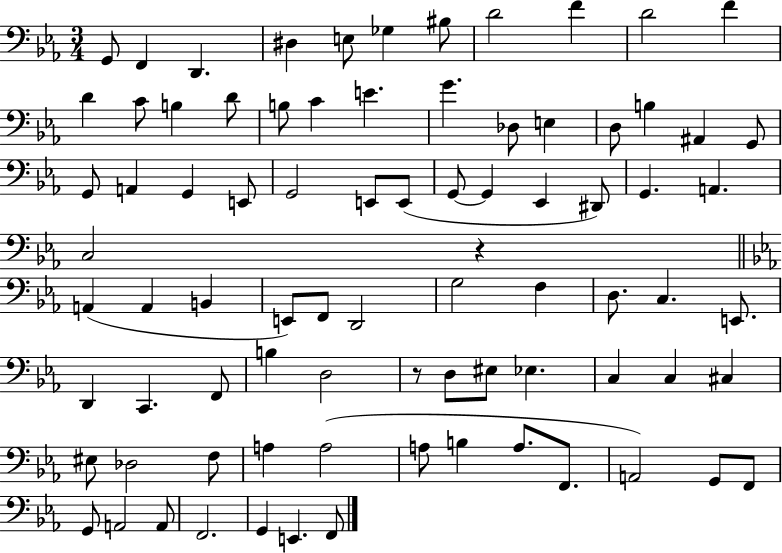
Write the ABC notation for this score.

X:1
T:
M:3/4
L:1/8
K:Eb clef=bass
G,, F,,2 D,,3 | ^D,2 =E, _G,2 ^B, | D4 F2 | D4 F2 |
D2 C =B,2 D | =B, C2 =E3 | G3 _D, =E,2 | D, =B,2 ^A,,2 G,, |
G,, =A,,2 G,,2 =E,, | G,,4 =E,, (=E,, | G,,- G,,2 E,,2 ^D,,) | G,,3 =A,,3 |
C,4 z2 ||
K:Cm clef=bass
(=A,,2 =A,,2 =B,,2 | =E,,) F,, D,,4 | G,4 F,2 | D,3/2 C,3 =E,,3/2 |
D,,2 C,,3 F,, | =B,2 D,4 | z D, ^E, _E,3 | C,2 C,2 ^C,2 |
^E, _D,4 F, | =A,2 (=A,4 | =A, =B,2 =A,3/2 F,,3/2 | =A,,4) G,, F,, |
G,, =A,,4 =A,, | F,,6 | G,,2 =E,,3 F,, |]